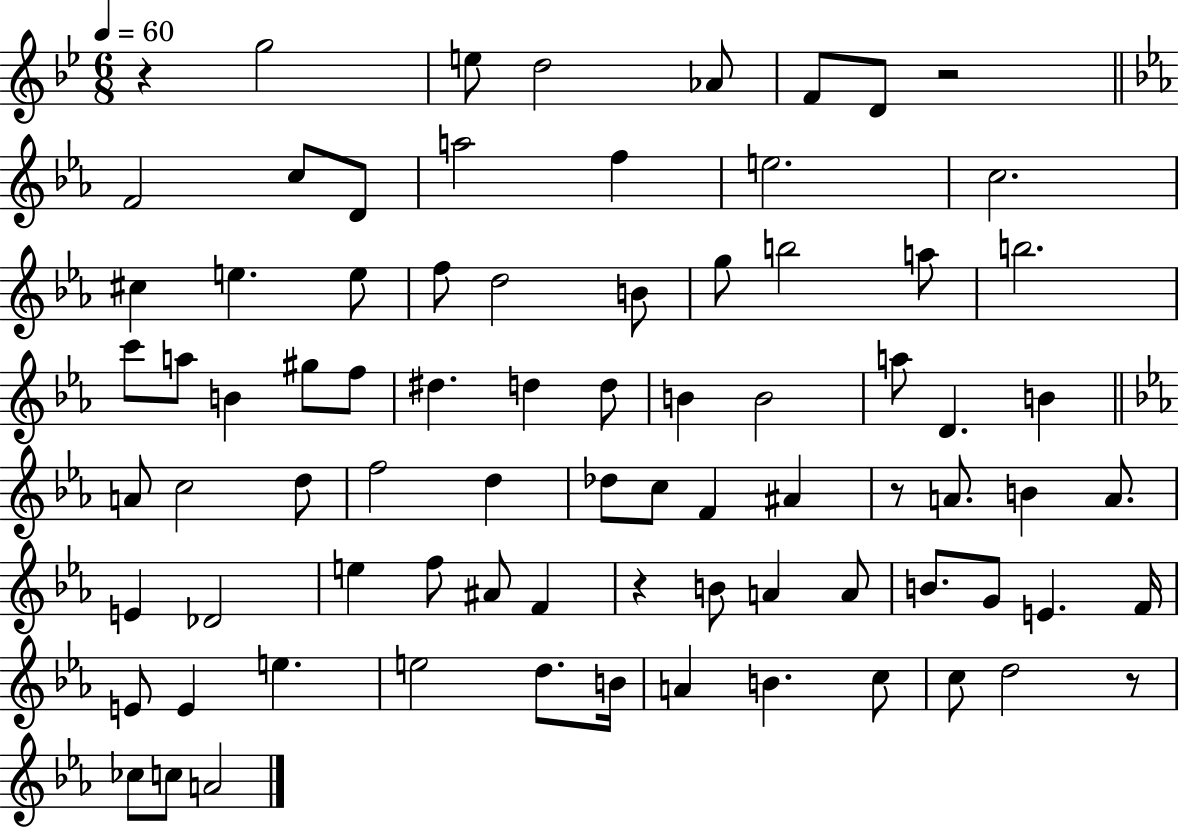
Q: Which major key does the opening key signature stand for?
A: Bb major